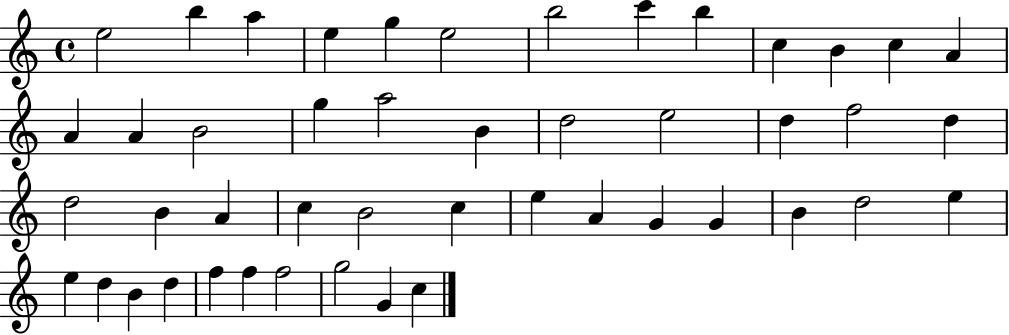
X:1
T:
M:C
L:1/8
K:C
e4 b2 a2 | e2 g2 e4 | b4 c'2 b2 | c2 B2 c2 A2 |
A2 A2 B4 | g2 a4 B2 | d4 e4 | d2 f4 d2 |
d4 B2 A2 | c2 B4 c2 | e2 A2 G2 G2 | B2 d4 e2 |
e2 d2 B2 d2 | f2 f2 f4 | g4 G2 c2 |]